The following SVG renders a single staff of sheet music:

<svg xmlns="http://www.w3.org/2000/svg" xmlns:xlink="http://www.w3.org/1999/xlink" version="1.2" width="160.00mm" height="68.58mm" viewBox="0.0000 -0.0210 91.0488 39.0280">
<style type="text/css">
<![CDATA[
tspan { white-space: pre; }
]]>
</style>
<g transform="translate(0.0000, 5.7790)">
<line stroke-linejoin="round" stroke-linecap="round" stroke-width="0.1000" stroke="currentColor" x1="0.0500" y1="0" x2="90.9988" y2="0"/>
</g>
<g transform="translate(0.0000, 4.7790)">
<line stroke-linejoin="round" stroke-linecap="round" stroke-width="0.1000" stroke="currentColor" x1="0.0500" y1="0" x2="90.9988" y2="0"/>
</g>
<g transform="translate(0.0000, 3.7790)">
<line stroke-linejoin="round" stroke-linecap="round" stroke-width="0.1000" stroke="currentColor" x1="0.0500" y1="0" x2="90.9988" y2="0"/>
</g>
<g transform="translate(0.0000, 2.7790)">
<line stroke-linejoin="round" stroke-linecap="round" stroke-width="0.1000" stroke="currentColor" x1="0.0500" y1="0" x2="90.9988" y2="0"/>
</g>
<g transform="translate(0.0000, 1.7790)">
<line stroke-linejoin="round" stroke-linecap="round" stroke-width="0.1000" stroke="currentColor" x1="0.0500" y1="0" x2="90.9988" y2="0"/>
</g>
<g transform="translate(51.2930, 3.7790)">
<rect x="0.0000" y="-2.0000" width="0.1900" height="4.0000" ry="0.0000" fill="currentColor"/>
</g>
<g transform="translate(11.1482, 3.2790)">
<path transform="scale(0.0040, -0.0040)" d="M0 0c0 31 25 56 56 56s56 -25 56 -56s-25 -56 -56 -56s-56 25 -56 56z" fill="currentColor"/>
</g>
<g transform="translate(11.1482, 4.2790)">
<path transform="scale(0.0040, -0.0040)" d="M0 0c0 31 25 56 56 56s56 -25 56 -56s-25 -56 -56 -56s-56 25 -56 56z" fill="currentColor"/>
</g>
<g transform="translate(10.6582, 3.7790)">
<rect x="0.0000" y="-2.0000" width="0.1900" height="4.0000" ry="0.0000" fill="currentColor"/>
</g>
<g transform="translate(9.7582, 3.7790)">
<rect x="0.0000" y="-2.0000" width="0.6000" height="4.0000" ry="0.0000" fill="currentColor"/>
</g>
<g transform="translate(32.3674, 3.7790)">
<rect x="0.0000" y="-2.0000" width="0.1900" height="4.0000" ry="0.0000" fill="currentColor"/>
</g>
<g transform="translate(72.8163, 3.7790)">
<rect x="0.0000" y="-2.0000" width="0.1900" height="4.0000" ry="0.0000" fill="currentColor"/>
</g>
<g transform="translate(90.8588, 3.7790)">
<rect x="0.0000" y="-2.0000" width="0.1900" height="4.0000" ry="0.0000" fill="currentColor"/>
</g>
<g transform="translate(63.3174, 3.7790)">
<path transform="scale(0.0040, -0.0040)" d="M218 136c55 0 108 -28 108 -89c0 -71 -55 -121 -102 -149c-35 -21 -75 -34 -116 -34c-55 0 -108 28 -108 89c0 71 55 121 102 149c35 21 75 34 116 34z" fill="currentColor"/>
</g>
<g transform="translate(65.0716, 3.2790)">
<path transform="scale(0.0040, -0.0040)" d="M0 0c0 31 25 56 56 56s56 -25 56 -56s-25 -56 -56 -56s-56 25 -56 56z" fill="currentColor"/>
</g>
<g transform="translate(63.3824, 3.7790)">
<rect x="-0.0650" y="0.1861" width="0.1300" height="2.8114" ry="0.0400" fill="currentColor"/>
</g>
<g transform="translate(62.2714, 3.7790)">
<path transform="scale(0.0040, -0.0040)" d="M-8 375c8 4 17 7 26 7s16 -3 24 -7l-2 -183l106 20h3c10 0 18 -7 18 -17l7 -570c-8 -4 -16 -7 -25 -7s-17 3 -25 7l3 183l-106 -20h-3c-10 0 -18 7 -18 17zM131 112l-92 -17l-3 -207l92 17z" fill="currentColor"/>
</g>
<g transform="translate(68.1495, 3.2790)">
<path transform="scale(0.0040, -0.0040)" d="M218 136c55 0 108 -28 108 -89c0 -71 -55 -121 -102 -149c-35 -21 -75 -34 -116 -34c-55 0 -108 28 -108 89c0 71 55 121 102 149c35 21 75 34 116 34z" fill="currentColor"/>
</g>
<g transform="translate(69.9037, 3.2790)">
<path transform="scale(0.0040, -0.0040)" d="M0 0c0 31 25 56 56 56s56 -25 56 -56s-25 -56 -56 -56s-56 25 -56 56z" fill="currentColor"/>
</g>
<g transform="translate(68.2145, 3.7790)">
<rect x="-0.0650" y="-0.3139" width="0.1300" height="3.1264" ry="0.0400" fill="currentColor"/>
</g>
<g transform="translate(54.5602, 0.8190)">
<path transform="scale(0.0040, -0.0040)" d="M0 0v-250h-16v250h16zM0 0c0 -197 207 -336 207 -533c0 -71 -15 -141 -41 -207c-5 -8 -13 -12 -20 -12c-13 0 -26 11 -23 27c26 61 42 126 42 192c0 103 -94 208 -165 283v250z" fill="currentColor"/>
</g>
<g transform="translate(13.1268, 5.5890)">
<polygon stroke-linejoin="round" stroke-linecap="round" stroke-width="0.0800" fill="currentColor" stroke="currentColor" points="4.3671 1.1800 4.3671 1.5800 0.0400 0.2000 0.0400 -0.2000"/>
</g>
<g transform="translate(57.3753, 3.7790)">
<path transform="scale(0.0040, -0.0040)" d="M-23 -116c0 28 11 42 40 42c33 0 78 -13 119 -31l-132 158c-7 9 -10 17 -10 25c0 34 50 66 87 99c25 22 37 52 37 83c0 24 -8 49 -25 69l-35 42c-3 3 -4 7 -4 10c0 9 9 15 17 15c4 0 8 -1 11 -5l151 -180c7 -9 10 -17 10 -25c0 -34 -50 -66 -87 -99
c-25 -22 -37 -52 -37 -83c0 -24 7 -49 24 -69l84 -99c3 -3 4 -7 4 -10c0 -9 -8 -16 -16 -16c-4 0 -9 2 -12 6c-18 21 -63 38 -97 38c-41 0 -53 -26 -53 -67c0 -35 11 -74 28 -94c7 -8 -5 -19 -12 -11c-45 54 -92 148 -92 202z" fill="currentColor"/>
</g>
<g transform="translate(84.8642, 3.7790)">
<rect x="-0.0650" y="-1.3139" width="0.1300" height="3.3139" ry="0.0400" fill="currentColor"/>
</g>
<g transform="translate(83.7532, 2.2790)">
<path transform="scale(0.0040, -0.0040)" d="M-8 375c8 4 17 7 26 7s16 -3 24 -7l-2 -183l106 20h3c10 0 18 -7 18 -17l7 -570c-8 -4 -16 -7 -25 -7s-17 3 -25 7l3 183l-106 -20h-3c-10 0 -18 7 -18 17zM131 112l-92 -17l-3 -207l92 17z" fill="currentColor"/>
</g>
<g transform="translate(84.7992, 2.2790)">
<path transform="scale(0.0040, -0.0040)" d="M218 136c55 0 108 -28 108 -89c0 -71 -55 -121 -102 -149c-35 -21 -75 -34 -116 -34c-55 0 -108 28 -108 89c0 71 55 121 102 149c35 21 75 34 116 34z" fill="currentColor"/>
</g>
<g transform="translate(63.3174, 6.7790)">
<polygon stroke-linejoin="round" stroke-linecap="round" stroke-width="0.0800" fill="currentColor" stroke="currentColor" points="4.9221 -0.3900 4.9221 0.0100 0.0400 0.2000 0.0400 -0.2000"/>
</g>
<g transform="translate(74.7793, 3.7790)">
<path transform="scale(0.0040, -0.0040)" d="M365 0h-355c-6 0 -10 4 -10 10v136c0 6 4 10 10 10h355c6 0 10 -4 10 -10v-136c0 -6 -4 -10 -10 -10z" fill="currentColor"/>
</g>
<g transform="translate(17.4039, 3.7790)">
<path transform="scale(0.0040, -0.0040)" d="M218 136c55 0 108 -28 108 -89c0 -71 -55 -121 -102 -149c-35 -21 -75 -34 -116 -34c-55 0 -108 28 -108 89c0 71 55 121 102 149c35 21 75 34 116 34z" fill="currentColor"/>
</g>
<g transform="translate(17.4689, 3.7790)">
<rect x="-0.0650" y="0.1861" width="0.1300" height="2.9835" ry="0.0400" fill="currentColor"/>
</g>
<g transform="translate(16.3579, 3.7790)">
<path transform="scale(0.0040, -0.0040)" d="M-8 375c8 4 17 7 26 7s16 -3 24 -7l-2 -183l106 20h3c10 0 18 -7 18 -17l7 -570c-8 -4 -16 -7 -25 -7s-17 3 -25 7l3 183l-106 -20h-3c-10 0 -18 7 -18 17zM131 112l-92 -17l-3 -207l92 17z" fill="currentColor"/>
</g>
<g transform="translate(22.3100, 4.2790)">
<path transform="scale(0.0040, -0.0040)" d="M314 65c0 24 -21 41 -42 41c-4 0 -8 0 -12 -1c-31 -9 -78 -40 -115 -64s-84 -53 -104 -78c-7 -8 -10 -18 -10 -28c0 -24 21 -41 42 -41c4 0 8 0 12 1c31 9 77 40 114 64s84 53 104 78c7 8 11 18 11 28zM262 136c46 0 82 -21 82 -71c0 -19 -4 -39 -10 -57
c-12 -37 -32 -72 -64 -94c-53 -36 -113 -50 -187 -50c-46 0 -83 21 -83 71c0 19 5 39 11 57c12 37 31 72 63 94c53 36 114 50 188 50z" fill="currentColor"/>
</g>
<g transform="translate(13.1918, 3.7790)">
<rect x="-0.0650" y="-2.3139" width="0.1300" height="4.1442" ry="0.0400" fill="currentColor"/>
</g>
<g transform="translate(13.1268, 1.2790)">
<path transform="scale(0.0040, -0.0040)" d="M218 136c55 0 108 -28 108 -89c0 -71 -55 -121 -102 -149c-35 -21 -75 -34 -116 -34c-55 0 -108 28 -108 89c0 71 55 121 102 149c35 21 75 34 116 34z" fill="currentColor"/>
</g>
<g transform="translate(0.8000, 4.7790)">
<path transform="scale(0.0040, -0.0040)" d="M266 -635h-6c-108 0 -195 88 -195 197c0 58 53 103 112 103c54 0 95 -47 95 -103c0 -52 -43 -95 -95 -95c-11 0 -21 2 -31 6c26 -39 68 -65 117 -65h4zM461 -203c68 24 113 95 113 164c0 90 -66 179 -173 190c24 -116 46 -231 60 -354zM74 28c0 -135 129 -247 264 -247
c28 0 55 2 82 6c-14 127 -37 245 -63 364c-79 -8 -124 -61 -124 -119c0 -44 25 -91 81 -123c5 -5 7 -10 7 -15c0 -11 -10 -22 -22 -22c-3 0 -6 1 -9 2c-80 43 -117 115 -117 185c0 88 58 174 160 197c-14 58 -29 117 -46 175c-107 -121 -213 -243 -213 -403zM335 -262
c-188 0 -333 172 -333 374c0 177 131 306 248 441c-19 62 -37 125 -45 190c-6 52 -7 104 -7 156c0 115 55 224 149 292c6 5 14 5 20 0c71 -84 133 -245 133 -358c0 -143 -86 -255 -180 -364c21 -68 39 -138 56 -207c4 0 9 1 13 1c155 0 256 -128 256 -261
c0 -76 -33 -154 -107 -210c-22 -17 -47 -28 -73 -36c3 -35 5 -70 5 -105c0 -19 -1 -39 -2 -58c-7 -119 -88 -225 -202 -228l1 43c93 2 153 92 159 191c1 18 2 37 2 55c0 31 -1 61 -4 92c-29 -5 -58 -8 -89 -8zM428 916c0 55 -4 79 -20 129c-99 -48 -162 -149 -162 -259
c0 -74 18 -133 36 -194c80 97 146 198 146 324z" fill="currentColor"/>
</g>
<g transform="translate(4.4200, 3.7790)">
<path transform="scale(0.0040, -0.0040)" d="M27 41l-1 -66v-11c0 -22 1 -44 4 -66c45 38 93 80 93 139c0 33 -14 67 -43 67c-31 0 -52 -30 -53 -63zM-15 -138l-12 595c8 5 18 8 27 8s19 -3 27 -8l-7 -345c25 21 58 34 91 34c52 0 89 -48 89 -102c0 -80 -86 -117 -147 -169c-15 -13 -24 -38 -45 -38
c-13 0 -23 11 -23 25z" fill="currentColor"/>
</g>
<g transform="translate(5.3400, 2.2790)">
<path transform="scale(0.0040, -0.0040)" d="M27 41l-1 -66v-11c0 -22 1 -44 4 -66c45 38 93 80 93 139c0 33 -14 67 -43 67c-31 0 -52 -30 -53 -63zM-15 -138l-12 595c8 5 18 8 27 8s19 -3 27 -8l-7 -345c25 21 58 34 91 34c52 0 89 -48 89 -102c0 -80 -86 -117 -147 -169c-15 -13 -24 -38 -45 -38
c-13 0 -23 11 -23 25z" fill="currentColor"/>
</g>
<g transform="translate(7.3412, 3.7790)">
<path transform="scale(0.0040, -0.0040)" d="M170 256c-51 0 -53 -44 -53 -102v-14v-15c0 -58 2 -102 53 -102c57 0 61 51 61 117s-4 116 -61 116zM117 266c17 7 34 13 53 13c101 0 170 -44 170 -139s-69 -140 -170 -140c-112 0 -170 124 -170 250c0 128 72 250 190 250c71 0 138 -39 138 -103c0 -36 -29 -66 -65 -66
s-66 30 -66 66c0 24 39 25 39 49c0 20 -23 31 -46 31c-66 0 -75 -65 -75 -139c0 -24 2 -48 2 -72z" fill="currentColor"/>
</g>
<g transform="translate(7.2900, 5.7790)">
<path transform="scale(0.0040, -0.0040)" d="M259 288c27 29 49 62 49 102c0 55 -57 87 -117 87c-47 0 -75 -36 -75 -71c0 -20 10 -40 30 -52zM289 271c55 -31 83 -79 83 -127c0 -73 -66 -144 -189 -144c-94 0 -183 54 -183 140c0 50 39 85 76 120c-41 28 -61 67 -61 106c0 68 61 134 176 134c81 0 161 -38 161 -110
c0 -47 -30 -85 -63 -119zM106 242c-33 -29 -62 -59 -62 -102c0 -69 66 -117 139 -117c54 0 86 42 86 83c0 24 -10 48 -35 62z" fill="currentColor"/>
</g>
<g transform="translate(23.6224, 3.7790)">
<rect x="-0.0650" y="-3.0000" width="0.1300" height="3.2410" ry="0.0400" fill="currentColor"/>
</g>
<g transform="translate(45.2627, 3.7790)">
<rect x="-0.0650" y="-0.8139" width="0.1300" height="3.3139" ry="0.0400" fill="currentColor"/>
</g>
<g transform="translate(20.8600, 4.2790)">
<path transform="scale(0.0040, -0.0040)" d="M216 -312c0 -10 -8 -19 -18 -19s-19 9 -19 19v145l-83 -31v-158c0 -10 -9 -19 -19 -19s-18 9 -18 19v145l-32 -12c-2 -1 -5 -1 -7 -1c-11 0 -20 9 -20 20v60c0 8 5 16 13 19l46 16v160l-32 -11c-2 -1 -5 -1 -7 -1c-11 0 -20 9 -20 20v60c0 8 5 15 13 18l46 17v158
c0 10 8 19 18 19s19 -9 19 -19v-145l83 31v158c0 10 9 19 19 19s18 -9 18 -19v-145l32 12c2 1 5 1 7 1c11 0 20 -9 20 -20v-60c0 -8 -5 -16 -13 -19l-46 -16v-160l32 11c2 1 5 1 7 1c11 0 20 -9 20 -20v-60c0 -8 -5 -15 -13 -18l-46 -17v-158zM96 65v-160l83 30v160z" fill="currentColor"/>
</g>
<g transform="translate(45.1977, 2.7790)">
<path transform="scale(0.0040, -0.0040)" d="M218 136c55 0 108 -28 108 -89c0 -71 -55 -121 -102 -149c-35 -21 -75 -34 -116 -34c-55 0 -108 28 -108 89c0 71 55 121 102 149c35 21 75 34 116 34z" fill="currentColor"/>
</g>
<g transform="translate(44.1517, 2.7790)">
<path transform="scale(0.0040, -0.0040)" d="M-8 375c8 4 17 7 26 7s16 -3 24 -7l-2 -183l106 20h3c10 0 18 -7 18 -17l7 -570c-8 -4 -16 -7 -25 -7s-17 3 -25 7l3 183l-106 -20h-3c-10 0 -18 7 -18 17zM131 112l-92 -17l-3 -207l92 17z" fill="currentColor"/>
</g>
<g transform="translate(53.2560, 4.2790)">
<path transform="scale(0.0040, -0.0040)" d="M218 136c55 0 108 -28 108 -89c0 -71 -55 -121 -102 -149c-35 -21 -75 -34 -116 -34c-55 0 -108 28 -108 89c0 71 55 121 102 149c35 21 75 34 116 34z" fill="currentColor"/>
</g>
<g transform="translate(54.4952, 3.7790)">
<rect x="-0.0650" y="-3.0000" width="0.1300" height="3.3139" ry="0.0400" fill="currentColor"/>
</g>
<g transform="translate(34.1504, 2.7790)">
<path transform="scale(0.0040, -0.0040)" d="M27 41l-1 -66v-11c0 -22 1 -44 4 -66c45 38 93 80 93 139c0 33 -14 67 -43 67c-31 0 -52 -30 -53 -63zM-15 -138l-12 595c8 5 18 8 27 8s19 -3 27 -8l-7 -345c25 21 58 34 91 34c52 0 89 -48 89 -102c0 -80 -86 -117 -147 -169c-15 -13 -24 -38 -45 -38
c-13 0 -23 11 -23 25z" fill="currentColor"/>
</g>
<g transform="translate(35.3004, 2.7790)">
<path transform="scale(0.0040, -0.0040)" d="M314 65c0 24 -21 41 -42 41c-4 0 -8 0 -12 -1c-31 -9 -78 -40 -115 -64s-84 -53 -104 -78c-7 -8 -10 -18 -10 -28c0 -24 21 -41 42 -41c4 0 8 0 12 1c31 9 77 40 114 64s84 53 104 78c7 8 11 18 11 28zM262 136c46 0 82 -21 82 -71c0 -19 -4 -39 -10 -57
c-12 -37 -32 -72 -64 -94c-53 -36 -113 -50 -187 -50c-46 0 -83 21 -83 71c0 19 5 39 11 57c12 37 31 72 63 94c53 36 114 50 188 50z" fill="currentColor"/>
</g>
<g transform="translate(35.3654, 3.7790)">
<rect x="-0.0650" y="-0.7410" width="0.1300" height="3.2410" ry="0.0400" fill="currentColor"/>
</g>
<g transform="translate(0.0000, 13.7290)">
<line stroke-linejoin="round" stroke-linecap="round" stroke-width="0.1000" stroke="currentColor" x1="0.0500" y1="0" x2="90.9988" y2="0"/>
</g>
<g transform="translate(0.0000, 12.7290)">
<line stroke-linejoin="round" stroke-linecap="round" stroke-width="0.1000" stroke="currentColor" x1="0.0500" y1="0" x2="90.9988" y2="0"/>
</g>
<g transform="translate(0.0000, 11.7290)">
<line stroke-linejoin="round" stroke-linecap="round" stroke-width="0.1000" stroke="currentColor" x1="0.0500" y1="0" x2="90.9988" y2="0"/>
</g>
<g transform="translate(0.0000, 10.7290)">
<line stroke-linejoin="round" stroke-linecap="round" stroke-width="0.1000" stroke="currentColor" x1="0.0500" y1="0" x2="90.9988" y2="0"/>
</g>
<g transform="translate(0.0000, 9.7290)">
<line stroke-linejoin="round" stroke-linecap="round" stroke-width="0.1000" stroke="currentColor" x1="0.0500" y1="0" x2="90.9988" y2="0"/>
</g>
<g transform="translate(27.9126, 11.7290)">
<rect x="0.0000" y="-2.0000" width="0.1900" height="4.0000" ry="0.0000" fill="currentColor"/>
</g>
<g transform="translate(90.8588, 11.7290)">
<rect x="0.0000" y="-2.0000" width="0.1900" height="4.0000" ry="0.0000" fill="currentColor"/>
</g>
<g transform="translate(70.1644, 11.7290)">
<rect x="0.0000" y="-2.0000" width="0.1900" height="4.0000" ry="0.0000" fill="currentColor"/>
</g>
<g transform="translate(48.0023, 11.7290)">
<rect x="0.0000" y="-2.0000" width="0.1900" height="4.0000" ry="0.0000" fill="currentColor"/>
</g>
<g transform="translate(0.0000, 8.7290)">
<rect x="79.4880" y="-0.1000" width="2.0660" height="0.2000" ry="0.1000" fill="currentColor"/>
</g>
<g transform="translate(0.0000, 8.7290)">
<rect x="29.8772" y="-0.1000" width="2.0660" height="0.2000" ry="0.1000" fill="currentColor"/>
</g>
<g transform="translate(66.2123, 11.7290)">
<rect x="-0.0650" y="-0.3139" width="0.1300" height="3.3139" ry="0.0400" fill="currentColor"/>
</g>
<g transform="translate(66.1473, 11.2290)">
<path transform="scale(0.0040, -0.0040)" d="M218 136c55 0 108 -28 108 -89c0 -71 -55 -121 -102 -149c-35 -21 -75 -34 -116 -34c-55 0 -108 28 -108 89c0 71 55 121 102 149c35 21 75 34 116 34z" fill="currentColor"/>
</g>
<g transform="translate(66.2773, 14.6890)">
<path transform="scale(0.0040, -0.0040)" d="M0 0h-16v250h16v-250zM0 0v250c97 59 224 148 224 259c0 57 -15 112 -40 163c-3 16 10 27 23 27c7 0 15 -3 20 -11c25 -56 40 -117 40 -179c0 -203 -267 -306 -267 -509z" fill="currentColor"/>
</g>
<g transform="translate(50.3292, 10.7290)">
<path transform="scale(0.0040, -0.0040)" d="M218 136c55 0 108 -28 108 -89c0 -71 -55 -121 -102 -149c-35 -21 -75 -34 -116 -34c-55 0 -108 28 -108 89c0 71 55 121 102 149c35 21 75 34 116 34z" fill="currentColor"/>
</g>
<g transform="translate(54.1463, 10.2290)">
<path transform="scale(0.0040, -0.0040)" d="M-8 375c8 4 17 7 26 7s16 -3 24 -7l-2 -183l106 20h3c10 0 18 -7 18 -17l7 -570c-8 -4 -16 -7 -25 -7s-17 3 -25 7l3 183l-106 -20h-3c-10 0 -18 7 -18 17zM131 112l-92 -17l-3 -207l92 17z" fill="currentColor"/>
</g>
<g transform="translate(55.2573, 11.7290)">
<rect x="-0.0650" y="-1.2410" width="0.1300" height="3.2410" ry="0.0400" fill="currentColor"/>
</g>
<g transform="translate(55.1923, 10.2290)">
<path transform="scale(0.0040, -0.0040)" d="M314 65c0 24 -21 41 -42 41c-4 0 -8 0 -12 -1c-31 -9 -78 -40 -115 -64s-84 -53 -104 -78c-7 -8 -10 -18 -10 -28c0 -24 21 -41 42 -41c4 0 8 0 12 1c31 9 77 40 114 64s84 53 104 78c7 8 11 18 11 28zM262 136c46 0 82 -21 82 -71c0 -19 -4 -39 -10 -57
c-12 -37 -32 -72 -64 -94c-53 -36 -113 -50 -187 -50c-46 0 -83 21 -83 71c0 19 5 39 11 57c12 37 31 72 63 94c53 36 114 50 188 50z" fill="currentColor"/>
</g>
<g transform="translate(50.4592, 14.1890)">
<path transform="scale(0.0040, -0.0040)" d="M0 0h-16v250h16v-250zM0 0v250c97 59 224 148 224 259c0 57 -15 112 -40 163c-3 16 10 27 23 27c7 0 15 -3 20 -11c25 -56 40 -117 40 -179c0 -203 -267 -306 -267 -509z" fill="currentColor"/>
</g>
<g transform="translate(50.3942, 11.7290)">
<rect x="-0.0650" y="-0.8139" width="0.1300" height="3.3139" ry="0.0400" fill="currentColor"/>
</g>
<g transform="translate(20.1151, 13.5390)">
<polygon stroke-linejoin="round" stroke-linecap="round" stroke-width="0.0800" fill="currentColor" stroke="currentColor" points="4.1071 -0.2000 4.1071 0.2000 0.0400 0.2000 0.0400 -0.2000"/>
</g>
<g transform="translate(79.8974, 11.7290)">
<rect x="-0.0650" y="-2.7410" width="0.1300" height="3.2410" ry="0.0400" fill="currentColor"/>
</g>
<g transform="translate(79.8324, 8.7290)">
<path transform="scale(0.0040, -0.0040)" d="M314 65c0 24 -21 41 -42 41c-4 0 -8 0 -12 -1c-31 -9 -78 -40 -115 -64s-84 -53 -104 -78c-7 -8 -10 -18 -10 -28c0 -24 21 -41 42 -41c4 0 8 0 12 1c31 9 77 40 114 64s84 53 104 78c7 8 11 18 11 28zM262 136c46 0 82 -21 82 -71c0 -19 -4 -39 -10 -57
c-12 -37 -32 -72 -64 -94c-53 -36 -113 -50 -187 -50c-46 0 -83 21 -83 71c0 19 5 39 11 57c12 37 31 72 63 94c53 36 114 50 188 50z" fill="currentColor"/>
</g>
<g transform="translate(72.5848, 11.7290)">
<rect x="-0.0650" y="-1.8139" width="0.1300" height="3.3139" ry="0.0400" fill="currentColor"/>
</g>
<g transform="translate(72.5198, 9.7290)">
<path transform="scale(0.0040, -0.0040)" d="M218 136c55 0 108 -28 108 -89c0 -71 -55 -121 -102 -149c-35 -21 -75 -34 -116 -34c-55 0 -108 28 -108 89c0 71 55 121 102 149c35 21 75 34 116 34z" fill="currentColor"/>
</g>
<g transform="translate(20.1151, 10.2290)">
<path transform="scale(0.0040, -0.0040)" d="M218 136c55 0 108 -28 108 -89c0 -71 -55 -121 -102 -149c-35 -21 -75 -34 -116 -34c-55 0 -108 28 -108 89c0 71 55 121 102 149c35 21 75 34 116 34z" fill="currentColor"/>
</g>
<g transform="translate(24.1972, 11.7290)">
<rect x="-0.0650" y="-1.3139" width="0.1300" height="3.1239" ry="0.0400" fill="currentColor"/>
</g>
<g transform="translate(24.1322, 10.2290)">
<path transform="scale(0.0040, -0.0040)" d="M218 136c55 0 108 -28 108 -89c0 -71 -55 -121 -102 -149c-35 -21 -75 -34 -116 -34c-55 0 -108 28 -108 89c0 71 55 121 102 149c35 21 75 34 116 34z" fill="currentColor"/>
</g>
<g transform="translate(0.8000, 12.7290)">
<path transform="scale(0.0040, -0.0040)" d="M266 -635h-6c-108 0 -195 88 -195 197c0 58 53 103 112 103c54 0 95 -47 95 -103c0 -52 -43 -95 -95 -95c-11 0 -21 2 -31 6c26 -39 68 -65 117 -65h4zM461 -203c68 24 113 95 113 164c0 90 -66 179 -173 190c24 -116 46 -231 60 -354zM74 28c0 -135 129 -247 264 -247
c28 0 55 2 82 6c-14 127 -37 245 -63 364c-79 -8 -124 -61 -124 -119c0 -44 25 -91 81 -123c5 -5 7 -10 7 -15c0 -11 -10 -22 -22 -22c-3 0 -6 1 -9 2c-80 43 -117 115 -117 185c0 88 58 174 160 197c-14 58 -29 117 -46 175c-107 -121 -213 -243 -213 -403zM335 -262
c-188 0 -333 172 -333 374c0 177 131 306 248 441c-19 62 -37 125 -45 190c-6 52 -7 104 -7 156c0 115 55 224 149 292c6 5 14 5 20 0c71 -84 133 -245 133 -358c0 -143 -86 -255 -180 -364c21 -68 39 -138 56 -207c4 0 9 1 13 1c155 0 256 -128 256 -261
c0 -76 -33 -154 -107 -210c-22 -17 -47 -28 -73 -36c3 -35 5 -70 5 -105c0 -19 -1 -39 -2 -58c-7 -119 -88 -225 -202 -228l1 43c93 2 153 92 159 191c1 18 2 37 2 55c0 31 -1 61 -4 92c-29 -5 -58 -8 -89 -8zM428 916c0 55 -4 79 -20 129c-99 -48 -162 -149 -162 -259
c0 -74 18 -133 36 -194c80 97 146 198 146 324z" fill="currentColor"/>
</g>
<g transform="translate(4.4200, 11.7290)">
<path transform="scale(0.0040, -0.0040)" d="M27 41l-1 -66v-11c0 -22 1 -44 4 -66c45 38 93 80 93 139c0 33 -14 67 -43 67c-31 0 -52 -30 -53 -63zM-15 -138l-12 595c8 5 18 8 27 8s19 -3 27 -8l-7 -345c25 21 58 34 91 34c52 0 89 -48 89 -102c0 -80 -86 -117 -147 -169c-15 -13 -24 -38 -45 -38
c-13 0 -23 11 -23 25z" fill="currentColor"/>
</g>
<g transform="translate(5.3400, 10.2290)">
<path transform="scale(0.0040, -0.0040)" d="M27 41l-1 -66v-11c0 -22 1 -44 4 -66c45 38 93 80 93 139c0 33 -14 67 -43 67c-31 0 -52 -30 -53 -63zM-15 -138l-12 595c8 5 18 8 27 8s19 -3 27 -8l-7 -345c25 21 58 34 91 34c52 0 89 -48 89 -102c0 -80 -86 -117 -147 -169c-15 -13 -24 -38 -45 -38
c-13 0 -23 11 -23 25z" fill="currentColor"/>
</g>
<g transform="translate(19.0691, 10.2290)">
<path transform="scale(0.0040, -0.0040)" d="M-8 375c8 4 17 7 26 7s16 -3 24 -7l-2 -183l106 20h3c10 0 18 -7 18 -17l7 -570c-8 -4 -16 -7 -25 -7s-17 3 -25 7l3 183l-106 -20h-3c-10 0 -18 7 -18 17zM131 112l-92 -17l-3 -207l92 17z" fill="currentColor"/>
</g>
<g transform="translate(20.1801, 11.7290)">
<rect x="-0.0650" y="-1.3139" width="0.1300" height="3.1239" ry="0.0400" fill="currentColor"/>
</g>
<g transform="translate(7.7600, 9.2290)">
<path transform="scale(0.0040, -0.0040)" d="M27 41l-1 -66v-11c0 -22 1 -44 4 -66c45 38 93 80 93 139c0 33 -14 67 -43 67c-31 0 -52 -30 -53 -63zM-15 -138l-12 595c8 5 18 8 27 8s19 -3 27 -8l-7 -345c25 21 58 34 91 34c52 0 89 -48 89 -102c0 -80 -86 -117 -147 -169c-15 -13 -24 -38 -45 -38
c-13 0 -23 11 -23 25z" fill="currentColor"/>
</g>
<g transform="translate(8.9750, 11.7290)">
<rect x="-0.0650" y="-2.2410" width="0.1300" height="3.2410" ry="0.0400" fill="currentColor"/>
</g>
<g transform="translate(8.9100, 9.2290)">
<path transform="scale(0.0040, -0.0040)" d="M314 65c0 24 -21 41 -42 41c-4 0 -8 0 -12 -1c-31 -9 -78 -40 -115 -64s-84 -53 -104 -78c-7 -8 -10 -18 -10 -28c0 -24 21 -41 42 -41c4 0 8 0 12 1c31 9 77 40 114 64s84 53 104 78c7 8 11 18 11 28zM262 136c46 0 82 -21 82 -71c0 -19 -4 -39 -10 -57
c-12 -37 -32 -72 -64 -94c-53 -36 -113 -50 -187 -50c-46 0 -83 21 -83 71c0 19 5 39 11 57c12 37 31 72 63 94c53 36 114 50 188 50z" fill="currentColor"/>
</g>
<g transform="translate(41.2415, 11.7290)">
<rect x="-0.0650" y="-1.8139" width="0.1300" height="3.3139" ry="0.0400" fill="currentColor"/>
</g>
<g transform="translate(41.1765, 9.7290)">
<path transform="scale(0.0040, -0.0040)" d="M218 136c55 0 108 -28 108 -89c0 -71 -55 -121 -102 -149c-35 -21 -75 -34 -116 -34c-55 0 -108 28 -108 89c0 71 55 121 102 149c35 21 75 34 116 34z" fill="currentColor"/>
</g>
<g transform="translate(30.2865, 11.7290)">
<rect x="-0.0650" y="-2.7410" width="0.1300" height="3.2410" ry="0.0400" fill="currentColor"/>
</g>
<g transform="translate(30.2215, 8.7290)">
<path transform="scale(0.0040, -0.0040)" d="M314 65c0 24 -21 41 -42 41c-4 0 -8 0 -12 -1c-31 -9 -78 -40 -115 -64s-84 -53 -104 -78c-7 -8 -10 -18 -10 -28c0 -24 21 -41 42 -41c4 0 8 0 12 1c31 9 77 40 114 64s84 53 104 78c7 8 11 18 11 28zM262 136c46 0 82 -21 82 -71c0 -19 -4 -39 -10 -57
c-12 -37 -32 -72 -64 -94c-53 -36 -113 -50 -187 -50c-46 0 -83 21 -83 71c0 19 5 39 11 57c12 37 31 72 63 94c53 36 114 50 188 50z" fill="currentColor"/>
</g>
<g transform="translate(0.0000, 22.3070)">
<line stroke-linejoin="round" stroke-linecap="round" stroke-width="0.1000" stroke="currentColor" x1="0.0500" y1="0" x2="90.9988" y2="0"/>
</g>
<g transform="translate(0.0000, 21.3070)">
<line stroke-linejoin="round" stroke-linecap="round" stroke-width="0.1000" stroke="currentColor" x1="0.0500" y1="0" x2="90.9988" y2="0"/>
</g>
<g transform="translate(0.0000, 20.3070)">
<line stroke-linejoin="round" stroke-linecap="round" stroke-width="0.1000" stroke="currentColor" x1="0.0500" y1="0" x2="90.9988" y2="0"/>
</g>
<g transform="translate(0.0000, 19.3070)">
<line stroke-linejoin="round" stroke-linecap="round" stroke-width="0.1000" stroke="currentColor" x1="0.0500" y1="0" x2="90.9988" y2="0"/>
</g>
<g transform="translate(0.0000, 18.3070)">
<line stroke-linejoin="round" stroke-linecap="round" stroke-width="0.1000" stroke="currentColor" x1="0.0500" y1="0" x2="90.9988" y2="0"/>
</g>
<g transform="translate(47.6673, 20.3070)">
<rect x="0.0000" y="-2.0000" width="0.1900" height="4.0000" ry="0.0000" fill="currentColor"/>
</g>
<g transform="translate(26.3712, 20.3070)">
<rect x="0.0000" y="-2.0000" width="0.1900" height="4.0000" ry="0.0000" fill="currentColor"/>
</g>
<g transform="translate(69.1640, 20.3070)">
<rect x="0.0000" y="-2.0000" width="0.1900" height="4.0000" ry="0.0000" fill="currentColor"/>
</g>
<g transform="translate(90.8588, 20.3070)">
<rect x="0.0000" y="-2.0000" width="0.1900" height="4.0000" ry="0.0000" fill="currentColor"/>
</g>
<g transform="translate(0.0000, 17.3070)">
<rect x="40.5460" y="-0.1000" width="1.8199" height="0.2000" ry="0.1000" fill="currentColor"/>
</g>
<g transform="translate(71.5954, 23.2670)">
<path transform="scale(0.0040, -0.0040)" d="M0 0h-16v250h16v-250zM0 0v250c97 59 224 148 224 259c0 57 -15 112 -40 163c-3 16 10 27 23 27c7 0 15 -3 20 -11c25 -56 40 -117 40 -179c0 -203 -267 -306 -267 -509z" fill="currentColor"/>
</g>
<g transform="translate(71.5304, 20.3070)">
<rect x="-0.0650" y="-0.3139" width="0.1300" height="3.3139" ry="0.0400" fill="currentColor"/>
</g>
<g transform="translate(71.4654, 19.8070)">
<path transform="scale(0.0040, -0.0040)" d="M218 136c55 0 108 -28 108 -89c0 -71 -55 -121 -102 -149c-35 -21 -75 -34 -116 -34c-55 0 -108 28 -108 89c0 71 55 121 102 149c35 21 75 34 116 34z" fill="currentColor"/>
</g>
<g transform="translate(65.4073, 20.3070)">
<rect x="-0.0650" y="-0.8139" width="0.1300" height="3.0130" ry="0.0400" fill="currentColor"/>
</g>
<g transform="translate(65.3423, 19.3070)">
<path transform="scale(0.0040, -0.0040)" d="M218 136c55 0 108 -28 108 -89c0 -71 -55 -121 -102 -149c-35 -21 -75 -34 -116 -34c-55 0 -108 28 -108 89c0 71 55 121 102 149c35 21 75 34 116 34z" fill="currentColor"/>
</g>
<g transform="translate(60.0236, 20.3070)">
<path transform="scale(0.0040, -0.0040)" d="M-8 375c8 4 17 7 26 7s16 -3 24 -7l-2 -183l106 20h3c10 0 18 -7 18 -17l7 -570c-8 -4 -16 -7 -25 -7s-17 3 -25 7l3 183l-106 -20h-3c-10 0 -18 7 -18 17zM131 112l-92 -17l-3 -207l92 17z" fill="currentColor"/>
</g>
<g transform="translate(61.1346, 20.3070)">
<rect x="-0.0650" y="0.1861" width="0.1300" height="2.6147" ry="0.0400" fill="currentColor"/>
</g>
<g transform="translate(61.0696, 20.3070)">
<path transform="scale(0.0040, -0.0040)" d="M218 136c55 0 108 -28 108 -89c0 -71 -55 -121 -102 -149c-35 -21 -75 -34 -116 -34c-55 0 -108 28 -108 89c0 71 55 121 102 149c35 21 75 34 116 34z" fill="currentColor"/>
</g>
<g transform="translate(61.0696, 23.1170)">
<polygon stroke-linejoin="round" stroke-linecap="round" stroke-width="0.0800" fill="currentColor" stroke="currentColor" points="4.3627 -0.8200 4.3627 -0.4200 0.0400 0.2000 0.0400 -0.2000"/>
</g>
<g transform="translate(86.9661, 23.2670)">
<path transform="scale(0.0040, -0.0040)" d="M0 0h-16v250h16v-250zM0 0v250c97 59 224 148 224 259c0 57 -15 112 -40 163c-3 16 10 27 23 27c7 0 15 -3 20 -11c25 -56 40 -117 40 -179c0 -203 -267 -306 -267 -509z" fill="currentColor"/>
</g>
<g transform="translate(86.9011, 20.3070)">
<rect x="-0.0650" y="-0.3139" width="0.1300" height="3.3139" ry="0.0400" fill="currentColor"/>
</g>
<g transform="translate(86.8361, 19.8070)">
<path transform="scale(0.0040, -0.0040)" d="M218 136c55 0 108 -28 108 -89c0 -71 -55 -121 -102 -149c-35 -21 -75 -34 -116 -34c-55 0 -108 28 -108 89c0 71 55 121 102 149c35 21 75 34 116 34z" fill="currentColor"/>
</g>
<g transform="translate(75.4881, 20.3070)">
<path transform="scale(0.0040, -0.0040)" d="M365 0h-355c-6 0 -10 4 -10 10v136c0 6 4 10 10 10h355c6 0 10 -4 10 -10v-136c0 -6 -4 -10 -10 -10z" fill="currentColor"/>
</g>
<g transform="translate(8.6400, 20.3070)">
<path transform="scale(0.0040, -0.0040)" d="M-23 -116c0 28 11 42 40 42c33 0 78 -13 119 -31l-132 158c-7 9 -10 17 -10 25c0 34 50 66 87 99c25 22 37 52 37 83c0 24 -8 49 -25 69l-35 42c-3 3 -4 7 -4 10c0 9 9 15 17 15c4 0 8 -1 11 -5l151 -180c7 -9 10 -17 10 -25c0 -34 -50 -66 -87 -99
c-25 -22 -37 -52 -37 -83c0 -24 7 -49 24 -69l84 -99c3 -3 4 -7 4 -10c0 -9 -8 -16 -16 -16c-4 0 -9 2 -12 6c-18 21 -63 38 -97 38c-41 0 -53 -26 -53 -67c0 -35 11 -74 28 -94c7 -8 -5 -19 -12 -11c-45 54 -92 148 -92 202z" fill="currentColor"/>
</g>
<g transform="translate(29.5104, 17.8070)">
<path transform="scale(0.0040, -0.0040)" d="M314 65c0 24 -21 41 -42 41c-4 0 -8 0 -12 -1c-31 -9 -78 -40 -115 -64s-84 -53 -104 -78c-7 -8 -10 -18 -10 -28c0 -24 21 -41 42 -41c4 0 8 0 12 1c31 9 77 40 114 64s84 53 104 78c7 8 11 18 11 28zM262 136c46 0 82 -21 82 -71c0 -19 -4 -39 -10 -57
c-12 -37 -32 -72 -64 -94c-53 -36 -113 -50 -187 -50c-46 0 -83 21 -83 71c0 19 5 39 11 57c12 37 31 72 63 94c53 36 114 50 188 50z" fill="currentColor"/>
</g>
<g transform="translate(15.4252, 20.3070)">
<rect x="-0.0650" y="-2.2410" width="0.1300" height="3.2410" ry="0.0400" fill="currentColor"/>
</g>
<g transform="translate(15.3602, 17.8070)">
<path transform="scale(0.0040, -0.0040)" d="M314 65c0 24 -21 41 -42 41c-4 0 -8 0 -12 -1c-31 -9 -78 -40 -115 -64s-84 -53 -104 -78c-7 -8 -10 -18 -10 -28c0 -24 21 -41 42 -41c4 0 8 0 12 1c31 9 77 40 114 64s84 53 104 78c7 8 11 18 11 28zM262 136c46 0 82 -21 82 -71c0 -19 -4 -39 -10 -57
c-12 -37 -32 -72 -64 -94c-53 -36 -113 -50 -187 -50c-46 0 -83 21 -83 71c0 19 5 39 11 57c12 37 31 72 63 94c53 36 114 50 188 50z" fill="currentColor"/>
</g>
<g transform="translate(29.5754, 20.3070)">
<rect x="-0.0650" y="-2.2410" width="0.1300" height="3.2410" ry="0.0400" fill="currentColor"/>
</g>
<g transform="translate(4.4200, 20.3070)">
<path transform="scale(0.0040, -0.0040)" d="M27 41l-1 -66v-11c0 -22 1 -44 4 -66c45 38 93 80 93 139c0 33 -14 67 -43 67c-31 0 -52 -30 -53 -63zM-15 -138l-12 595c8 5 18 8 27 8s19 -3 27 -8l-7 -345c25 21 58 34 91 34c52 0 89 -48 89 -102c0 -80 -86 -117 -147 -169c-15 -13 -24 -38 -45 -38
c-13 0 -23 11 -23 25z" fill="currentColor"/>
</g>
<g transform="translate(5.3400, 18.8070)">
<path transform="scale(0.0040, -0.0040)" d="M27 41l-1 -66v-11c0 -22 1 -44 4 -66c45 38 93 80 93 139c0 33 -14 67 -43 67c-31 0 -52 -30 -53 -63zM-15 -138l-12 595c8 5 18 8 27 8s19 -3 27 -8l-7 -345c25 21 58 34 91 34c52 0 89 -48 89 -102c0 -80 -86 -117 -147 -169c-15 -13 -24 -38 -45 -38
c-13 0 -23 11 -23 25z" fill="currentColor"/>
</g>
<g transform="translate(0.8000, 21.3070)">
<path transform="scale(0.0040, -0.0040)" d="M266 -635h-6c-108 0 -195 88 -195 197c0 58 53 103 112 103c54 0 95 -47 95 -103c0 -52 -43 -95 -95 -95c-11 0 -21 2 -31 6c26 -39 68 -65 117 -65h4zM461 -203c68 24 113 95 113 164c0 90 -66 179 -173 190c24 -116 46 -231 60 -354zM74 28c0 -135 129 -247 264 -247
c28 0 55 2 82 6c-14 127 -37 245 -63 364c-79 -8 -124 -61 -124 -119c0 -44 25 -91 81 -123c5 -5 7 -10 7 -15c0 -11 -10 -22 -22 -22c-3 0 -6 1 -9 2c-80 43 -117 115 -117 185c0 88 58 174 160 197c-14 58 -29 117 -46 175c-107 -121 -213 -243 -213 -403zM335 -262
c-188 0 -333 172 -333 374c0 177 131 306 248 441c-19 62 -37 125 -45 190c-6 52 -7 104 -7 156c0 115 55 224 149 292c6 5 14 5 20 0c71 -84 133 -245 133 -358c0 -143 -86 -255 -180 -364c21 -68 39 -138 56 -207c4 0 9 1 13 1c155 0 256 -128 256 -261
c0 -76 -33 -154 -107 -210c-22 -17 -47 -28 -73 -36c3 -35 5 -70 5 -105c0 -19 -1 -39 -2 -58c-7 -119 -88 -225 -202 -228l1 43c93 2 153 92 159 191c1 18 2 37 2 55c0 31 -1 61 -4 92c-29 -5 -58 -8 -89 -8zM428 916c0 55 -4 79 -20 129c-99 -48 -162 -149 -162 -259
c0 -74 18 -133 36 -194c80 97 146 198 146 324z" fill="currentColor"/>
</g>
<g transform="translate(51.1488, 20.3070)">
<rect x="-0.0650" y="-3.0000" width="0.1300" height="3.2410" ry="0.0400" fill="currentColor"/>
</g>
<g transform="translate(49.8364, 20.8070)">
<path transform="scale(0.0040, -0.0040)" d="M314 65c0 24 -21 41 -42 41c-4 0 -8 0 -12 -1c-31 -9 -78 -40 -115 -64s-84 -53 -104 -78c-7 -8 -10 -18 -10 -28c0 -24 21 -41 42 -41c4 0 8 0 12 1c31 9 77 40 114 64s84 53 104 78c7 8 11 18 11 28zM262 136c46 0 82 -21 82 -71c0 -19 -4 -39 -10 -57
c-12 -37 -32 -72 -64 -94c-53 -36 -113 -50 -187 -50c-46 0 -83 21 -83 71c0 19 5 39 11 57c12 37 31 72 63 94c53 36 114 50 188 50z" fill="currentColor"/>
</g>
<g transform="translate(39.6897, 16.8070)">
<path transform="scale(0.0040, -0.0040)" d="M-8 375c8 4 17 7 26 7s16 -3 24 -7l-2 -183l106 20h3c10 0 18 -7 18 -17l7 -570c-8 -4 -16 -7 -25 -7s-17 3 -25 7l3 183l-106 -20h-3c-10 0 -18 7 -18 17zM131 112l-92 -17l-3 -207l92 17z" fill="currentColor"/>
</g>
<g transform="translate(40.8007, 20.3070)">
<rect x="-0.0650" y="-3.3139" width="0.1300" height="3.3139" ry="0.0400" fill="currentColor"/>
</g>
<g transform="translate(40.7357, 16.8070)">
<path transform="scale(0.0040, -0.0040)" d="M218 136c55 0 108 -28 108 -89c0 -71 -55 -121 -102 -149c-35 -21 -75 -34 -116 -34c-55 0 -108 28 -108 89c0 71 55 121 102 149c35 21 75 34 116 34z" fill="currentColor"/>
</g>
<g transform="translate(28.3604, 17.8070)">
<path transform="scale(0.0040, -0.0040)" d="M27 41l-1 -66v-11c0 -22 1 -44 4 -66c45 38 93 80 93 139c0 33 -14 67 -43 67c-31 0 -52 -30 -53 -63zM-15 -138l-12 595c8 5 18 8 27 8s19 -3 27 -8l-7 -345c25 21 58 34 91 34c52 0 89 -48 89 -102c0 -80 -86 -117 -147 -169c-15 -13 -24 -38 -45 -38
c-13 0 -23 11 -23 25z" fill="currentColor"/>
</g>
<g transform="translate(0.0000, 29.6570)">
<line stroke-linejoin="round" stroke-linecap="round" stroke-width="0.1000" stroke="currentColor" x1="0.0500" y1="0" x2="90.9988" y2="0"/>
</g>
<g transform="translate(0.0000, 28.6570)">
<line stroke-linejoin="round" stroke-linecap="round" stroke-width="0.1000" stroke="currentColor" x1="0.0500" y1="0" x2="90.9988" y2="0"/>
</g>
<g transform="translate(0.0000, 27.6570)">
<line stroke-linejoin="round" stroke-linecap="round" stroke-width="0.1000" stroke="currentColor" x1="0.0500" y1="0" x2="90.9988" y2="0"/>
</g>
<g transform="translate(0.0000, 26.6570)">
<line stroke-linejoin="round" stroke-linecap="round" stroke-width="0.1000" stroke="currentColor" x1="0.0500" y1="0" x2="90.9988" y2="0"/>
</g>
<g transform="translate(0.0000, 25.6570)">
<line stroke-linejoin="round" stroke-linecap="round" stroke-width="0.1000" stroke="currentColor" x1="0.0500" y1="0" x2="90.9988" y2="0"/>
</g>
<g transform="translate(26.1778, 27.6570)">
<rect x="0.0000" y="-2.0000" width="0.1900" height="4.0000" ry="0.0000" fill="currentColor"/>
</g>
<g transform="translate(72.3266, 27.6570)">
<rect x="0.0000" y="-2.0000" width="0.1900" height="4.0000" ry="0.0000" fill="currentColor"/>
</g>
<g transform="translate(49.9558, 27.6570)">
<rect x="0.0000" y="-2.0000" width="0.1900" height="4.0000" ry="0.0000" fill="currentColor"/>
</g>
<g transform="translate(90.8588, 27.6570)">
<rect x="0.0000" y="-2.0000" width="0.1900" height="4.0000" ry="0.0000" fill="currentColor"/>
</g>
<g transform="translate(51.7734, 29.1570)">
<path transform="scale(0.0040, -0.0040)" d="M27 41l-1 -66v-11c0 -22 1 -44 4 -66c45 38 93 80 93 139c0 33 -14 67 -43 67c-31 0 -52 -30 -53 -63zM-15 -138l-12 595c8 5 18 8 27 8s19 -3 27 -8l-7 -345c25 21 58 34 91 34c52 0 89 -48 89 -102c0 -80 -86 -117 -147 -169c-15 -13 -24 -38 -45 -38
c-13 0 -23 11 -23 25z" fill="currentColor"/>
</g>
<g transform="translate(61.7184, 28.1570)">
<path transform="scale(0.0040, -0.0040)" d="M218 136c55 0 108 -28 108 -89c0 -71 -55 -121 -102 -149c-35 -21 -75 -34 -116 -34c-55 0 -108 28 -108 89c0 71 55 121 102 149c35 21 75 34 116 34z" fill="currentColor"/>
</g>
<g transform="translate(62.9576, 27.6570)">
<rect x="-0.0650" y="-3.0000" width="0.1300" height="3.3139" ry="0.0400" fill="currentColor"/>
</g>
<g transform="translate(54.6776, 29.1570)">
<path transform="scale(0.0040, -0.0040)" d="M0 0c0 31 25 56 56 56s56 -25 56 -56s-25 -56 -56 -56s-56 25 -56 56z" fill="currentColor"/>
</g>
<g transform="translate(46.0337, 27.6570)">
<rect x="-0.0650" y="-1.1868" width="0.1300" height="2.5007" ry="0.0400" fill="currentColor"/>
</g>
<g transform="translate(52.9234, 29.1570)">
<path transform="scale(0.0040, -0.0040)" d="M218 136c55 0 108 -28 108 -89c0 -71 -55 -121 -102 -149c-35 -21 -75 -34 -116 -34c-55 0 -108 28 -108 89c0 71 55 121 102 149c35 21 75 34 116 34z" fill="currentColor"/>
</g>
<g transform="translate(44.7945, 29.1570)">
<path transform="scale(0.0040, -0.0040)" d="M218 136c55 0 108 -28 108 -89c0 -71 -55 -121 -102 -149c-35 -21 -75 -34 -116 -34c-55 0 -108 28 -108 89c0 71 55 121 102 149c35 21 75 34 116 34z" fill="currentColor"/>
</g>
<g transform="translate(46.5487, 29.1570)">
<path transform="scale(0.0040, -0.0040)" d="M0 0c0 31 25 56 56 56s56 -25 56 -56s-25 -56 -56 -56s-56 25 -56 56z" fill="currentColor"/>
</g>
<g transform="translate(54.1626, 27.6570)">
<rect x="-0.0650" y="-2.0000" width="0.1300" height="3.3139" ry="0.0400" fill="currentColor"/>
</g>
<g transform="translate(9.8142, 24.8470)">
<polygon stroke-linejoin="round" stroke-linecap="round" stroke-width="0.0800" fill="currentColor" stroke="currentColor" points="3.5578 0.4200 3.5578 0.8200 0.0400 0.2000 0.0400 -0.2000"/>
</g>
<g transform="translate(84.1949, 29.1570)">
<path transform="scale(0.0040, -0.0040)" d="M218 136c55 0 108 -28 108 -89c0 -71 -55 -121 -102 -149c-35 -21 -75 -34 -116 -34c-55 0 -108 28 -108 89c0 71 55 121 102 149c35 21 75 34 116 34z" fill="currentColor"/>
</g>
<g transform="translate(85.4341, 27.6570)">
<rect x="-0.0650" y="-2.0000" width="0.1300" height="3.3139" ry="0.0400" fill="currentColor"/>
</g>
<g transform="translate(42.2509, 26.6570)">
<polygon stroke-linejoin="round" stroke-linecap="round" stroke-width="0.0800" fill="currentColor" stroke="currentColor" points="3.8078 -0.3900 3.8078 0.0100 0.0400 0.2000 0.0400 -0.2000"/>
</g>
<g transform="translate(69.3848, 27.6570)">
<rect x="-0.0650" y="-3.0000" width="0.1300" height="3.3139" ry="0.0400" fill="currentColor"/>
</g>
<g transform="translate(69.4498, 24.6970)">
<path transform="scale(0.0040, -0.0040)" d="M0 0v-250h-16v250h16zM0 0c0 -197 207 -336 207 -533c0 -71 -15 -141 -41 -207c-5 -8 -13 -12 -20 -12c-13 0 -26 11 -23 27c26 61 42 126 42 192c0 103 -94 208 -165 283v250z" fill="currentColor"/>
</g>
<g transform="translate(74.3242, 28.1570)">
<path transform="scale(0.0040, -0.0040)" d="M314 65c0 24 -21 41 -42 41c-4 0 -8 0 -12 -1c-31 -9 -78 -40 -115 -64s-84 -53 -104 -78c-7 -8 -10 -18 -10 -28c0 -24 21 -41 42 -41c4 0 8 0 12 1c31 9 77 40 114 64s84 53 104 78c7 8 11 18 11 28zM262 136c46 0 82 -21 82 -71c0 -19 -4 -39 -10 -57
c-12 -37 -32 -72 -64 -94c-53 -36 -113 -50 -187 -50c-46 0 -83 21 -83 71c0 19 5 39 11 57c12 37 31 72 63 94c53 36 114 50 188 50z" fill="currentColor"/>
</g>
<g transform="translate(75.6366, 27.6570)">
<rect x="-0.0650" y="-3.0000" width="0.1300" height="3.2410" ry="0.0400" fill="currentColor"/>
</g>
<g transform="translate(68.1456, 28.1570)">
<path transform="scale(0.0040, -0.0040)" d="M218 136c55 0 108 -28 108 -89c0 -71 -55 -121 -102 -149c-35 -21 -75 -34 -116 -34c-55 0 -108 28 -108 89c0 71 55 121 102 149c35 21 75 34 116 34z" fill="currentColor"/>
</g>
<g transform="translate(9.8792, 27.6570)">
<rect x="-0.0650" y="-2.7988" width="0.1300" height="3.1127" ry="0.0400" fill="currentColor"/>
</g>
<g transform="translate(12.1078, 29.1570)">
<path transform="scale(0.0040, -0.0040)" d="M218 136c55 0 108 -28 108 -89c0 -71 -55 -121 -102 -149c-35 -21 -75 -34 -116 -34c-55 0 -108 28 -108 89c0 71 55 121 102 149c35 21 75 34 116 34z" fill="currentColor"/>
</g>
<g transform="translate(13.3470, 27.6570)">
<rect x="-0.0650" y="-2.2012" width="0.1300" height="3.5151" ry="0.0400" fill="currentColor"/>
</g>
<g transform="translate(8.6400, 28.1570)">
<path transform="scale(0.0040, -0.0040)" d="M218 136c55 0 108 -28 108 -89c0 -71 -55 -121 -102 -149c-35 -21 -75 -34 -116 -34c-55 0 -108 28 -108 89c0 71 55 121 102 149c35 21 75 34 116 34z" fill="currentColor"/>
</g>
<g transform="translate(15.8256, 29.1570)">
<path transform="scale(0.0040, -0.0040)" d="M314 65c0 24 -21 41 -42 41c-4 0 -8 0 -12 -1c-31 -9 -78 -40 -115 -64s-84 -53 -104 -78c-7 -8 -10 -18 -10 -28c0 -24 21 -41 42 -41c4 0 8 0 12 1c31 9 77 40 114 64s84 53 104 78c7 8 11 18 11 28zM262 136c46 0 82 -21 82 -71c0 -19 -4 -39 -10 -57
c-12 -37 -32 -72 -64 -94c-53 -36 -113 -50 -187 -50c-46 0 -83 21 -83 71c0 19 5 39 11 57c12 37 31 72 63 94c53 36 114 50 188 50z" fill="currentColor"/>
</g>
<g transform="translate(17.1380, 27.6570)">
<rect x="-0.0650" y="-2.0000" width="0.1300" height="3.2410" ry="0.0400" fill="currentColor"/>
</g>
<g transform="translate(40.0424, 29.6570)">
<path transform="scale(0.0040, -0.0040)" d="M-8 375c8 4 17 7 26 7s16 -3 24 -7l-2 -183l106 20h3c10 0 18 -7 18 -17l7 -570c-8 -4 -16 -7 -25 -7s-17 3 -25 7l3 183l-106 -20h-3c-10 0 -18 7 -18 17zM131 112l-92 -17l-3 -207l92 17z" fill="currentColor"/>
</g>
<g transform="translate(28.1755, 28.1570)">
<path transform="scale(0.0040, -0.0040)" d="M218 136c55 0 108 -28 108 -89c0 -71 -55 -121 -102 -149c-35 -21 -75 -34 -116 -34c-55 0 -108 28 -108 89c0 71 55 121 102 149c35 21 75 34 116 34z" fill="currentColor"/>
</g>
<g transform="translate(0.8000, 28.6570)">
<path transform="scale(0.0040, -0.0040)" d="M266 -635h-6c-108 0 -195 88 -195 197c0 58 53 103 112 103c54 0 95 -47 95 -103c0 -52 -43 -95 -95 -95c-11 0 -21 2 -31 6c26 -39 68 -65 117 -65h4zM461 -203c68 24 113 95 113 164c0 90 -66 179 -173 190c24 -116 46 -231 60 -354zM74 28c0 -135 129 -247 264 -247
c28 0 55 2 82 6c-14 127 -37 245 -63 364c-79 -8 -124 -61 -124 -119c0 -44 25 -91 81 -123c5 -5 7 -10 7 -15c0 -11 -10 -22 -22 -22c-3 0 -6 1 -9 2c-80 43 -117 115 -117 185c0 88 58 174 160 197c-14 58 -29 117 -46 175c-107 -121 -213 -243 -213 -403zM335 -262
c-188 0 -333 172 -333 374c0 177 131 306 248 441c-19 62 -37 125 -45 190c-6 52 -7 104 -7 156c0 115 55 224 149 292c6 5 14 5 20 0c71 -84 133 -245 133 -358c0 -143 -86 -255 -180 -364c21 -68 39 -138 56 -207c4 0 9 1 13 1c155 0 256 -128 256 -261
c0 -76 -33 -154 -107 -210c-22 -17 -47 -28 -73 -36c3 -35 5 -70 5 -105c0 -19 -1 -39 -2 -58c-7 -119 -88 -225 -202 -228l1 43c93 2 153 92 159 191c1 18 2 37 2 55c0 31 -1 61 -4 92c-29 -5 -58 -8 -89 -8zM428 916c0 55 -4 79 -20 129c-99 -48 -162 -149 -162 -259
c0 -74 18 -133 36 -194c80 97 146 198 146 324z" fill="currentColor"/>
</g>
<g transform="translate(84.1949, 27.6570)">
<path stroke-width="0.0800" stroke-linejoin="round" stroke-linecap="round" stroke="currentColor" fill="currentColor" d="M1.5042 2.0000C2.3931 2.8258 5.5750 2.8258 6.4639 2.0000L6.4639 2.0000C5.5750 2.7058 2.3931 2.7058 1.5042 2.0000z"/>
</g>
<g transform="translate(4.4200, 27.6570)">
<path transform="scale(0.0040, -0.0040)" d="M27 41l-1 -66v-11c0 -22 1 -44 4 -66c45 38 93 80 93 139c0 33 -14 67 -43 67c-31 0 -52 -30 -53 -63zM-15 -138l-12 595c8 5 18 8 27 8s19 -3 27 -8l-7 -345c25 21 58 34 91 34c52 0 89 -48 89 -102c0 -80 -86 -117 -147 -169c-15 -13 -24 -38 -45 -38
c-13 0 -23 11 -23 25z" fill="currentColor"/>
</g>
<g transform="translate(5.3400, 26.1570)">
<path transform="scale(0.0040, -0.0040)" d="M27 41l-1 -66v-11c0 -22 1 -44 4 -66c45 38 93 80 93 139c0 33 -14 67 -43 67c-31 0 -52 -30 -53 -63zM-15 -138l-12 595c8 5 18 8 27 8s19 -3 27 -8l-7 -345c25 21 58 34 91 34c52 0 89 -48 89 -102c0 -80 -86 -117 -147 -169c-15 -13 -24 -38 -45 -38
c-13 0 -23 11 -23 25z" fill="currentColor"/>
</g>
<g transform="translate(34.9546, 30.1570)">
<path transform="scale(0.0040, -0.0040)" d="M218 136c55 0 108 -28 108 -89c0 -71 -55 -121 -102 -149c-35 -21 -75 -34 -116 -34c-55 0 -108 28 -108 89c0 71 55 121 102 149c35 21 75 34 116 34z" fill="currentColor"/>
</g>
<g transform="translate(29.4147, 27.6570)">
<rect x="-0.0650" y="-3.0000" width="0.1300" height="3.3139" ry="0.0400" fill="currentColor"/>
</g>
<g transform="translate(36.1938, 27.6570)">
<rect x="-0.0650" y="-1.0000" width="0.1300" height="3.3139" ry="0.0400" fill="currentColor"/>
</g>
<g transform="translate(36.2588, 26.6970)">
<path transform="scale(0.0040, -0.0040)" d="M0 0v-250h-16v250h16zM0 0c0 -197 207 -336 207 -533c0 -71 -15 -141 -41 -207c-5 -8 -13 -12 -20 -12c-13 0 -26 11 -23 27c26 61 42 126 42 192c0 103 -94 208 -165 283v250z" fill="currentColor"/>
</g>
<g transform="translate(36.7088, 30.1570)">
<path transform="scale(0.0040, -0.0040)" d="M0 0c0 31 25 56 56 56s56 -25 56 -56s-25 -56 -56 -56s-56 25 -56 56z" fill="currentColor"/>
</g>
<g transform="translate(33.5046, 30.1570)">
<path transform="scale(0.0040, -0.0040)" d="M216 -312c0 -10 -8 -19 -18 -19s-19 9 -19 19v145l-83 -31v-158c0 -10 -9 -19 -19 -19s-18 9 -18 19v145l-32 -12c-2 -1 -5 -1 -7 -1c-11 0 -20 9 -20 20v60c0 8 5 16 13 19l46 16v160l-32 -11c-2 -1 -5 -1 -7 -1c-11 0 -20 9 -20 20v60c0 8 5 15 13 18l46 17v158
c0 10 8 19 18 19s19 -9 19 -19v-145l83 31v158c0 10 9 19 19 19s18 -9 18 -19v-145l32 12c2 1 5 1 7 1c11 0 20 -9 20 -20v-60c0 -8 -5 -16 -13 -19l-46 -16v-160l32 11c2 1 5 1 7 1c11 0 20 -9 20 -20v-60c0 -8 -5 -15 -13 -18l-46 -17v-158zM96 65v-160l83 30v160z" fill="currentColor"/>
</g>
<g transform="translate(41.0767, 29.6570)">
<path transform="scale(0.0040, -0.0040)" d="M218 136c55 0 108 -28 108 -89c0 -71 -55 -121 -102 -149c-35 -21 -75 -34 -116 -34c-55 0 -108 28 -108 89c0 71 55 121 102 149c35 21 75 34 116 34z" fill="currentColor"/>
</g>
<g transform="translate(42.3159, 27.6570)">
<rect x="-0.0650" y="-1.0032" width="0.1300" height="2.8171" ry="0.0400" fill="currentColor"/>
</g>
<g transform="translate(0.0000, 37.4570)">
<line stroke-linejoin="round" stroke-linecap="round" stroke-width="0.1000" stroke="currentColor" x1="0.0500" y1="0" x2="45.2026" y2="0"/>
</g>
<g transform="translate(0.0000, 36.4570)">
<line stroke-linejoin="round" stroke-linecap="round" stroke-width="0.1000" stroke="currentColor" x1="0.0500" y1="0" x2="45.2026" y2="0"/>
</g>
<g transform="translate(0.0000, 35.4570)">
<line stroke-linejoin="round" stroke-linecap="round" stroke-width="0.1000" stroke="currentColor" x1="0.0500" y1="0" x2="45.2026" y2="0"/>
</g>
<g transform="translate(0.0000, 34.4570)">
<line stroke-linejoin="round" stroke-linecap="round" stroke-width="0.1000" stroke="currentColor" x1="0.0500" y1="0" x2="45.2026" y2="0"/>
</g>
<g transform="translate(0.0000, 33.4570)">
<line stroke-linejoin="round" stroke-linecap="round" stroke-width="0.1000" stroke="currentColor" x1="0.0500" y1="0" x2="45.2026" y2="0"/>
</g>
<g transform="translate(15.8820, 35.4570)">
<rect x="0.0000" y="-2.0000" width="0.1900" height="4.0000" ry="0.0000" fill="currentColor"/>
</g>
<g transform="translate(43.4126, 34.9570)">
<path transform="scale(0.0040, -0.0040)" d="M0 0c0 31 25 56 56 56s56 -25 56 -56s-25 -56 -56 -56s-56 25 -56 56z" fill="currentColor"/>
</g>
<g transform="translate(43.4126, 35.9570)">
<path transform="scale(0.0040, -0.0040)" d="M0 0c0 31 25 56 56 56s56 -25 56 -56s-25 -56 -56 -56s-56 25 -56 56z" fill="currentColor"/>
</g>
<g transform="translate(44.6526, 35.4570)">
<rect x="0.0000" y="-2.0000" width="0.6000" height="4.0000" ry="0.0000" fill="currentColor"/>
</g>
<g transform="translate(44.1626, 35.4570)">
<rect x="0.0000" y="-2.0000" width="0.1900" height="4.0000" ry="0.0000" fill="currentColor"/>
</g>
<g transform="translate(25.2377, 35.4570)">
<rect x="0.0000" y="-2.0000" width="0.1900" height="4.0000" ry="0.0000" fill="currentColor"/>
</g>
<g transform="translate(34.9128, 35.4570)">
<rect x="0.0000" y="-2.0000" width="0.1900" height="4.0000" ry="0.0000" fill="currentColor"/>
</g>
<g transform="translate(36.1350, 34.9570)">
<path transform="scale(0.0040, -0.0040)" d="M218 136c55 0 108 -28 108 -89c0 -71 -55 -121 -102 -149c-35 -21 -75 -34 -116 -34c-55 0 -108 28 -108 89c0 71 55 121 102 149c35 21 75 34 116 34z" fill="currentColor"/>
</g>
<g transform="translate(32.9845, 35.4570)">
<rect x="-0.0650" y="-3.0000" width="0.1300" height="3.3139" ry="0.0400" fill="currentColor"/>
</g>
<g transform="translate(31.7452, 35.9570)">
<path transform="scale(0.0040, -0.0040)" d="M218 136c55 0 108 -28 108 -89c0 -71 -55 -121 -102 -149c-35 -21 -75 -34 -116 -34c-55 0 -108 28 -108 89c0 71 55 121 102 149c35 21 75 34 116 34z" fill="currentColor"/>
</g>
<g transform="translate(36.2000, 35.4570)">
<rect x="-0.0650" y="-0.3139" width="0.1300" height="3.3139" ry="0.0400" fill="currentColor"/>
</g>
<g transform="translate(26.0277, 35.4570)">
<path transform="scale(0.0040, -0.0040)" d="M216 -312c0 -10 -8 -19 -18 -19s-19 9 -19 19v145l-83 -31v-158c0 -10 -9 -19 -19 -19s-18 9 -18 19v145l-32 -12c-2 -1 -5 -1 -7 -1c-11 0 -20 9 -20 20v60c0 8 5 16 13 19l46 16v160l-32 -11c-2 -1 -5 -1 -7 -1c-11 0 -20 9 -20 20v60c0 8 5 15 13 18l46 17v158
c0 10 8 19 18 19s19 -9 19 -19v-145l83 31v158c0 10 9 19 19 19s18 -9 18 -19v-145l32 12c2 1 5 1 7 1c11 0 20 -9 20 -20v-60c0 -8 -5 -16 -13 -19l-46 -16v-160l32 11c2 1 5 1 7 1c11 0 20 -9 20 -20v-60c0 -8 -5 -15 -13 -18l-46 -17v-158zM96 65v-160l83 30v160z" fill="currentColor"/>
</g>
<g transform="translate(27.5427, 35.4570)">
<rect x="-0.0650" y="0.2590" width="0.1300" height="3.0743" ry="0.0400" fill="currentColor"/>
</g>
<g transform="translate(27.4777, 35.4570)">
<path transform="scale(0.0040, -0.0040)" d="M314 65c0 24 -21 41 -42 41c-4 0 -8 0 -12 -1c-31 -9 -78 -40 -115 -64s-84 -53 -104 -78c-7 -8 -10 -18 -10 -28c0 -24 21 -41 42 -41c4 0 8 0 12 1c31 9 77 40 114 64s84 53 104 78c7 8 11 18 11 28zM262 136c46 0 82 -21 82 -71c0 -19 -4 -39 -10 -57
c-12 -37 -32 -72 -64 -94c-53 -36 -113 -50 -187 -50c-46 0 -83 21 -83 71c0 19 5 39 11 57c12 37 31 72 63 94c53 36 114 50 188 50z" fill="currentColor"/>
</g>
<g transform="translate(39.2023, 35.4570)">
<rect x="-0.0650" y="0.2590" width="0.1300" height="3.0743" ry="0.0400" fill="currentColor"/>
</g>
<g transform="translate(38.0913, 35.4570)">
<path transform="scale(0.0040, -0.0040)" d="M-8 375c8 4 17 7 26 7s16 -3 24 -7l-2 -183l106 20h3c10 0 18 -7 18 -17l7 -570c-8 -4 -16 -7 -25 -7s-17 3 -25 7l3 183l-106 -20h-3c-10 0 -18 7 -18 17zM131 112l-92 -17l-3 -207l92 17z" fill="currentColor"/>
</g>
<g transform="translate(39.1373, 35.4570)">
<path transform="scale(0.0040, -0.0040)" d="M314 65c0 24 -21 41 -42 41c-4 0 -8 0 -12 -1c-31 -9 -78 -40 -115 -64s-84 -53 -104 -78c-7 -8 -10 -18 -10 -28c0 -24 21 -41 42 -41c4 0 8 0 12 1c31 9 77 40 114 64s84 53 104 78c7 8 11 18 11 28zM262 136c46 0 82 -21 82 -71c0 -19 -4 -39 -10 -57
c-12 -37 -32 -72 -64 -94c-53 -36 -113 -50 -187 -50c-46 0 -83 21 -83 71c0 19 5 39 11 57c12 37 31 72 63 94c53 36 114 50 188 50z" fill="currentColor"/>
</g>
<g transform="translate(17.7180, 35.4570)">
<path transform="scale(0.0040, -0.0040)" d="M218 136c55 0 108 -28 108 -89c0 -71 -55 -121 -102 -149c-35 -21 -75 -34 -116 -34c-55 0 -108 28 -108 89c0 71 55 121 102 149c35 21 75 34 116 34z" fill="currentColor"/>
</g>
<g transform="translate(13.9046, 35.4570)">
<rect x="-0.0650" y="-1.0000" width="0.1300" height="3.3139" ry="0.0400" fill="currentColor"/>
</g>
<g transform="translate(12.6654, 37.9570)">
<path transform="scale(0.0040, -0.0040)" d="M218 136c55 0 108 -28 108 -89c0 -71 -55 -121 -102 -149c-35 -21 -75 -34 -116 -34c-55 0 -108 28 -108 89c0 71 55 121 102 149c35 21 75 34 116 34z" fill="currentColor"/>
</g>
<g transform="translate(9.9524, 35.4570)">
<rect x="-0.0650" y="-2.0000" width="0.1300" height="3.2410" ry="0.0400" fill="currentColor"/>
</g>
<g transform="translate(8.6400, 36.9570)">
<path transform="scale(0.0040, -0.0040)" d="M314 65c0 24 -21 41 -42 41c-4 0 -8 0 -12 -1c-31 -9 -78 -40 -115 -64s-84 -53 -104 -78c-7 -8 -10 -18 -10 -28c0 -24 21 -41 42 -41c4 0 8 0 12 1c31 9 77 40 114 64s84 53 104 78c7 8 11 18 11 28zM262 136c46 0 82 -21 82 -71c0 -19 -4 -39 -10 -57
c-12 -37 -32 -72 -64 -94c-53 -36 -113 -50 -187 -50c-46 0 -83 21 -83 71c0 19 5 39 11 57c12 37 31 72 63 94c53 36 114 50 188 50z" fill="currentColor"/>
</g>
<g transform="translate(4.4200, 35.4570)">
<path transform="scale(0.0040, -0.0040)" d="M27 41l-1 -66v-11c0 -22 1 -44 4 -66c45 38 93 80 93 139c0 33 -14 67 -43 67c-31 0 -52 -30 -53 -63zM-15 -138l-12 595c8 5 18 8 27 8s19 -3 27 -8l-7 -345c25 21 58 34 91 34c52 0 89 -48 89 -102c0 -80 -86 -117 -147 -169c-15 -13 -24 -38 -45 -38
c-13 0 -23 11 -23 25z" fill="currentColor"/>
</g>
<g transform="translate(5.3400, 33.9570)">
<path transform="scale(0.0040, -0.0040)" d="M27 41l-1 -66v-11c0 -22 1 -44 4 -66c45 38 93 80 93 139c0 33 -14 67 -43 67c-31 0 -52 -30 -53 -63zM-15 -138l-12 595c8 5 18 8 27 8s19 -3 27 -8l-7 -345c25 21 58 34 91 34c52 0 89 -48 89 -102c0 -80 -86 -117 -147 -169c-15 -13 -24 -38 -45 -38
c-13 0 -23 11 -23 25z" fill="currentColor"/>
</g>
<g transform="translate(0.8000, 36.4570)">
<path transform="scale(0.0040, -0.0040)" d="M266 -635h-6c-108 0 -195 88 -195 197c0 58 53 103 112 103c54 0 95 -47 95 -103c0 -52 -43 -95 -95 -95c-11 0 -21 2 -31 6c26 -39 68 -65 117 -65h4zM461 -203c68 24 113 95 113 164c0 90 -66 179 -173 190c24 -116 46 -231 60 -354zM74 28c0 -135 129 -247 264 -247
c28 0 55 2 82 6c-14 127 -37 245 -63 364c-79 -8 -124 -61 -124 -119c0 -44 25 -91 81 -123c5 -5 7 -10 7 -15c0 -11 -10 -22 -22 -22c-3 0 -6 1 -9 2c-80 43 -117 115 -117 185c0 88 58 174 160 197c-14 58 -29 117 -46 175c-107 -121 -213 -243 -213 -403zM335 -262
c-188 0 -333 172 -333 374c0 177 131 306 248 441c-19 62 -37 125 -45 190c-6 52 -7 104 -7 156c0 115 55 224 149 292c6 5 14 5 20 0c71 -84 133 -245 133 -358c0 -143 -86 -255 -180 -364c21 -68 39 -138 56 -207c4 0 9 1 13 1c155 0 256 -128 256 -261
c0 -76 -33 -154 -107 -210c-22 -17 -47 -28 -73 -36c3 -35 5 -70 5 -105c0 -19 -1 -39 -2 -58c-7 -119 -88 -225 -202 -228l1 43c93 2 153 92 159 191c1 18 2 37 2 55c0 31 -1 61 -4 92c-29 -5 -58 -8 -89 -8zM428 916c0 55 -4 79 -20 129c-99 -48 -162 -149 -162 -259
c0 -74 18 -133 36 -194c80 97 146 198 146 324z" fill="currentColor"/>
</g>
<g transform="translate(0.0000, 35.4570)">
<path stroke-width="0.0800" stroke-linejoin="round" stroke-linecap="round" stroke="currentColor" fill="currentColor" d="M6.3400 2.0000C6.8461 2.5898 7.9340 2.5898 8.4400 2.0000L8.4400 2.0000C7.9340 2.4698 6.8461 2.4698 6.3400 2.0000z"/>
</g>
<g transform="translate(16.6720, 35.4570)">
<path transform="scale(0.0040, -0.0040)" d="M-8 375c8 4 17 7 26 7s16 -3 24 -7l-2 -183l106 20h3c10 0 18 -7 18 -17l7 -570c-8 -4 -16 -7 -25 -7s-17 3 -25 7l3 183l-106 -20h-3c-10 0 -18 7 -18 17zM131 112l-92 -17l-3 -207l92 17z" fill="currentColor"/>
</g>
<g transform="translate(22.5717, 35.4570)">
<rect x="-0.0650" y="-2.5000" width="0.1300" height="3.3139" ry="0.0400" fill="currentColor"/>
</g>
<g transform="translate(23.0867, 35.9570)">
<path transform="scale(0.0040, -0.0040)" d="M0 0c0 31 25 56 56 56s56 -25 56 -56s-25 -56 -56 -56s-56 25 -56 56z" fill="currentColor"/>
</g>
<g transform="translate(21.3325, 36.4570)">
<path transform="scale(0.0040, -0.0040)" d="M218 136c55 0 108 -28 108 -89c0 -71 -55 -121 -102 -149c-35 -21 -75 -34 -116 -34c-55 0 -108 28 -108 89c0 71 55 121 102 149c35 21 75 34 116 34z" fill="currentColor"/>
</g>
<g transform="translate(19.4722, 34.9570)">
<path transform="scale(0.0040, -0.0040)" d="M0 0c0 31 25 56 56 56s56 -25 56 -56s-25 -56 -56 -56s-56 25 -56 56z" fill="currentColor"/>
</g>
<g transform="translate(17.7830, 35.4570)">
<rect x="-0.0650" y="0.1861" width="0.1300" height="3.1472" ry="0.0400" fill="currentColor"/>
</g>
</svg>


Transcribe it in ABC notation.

X:1
T:
M:6/8
L:1/8
K:Bb
|: g =B ^A4 | _d4 =d2 | A z2 =B3/2 c3/2 | z4 =e2 |
_g4 =e =e | a4 f2 | d =e4 c | f2 a4 |
z2 g4 | _g4 =b2 | A4 =B d | c z4 c |
A F F4 | A2 ^D3/2 =E F3/2 | _F3 A2 A | A4 F2- |
F4 D2 | =B3 G3 | ^B4 A2 | c2 =B4 :|